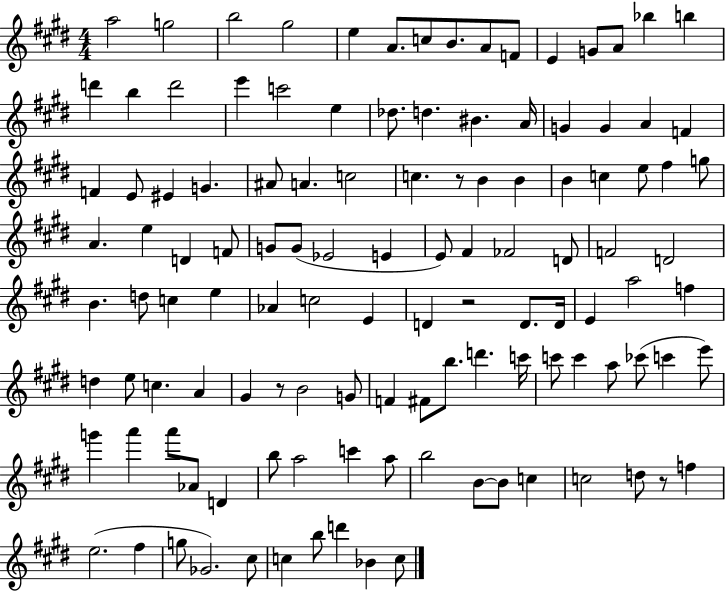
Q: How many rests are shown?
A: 4